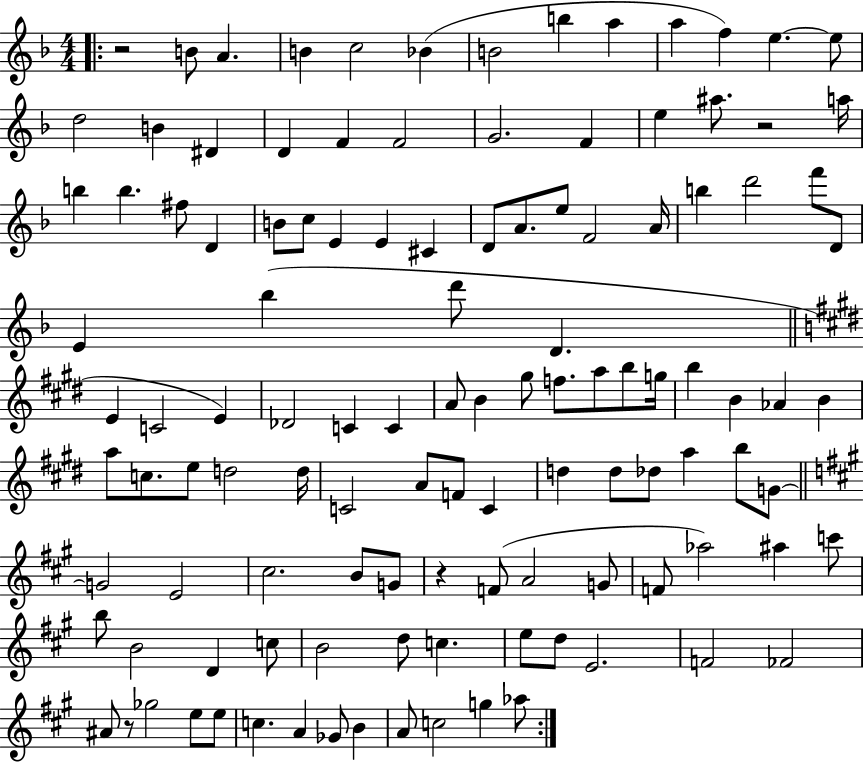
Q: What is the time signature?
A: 4/4